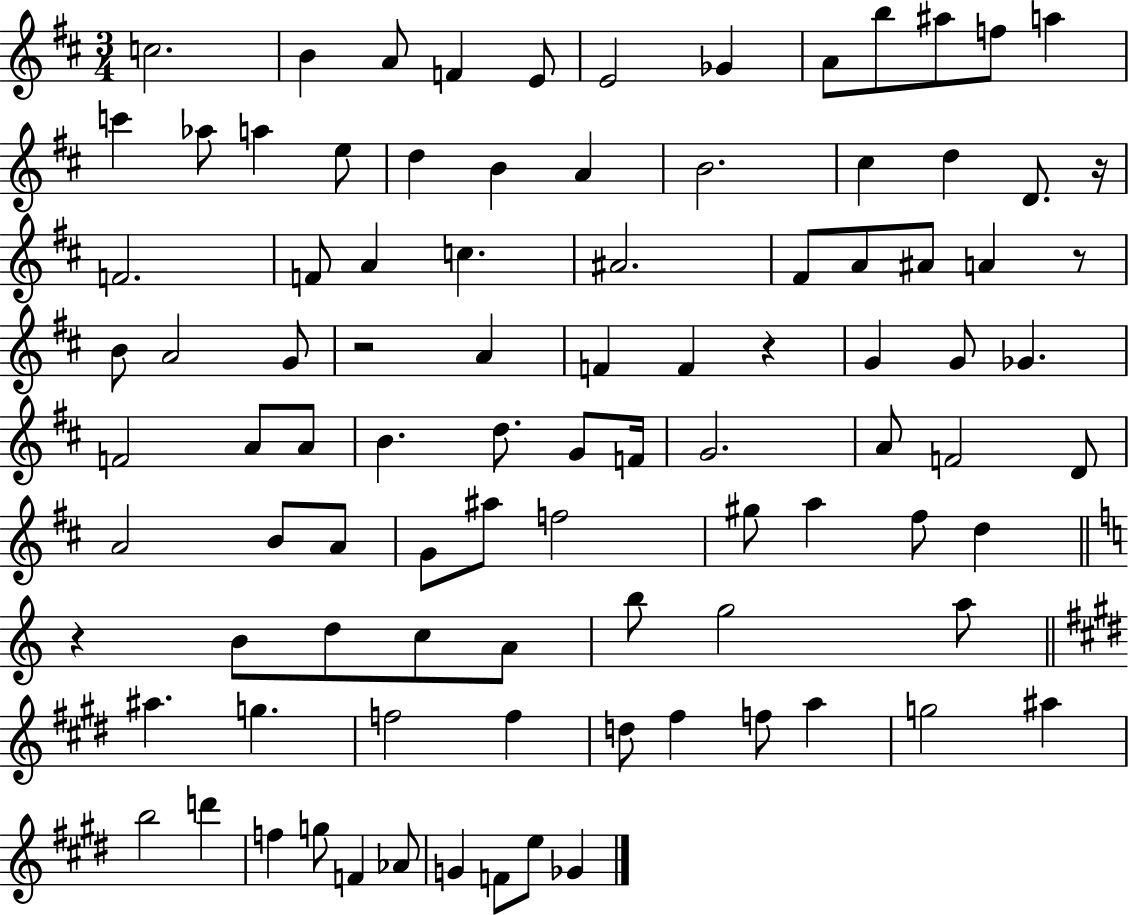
X:1
T:
M:3/4
L:1/8
K:D
=c6 | B2 A =F2 E | E4 _G2 | A b ^a =f =a2 |
=c'2 _a =a2 e | d2 B2 A2 | B6 | c2 d2 D3/2 z/2 |
=F6 | =F A2 =c3 | ^A6 | F A ^A =A2 z |
B A4 G | z4 A2 | =F2 =F2 z2 | G2 G _G3 |
=F4 A A | B3 d3/2 G =F/2 | G6 | A =F4 D |
A4 B A | G ^a =f4 | ^g a2 f d2 ||
K:Am
z2 B d c A | b g4 a ||
K:E
^a3 =g3 | =f4 =f2 | =d f2 =f a2 | =g4 ^a2 |
b4 =d'2 | =f2 =g =F2 _A | =G2 =F e _G2 |]